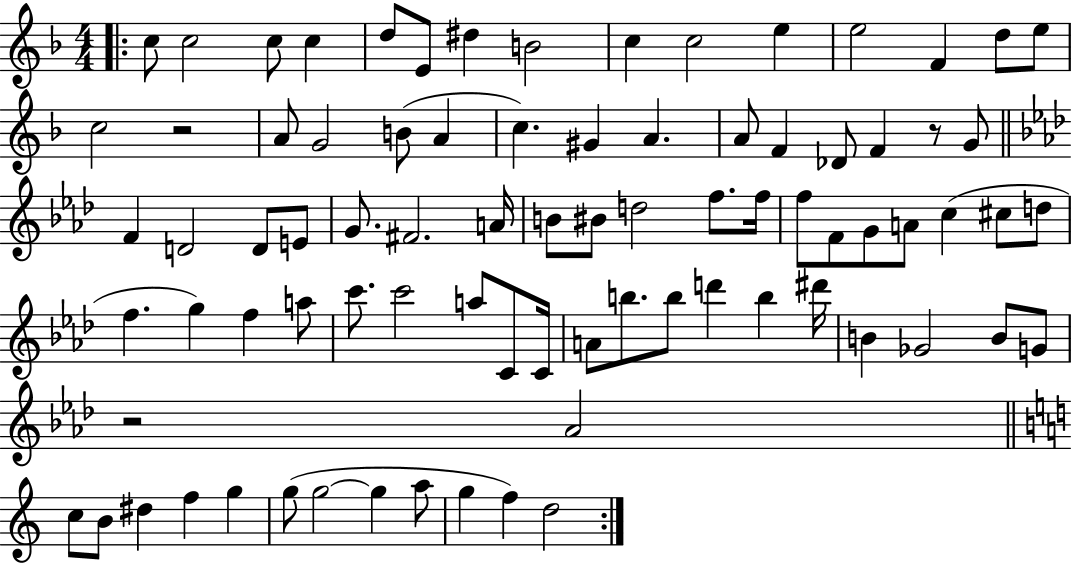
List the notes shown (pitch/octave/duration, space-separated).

C5/e C5/h C5/e C5/q D5/e E4/e D#5/q B4/h C5/q C5/h E5/q E5/h F4/q D5/e E5/e C5/h R/h A4/e G4/h B4/e A4/q C5/q. G#4/q A4/q. A4/e F4/q Db4/e F4/q R/e G4/e F4/q D4/h D4/e E4/e G4/e. F#4/h. A4/s B4/e B#4/e D5/h F5/e. F5/s F5/e F4/e G4/e A4/e C5/q C#5/e D5/e F5/q. G5/q F5/q A5/e C6/e. C6/h A5/e C4/e C4/s A4/e B5/e. B5/e D6/q B5/q D#6/s B4/q Gb4/h B4/e G4/e R/h Ab4/h C5/e B4/e D#5/q F5/q G5/q G5/e G5/h G5/q A5/e G5/q F5/q D5/h